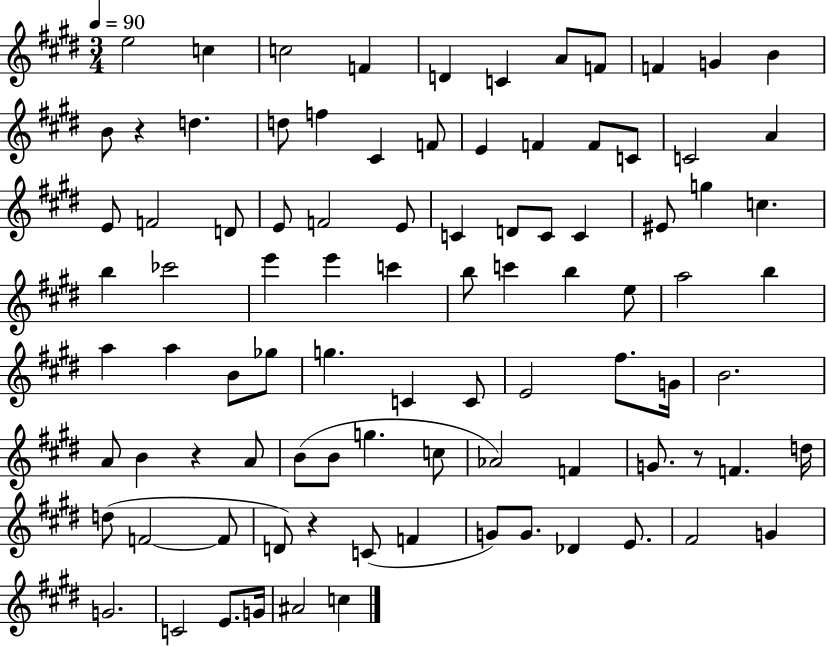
E5/h C5/q C5/h F4/q D4/q C4/q A4/e F4/e F4/q G4/q B4/q B4/e R/q D5/q. D5/e F5/q C#4/q F4/e E4/q F4/q F4/e C4/e C4/h A4/q E4/e F4/h D4/e E4/e F4/h E4/e C4/q D4/e C4/e C4/q E#4/e G5/q C5/q. B5/q Cb6/h E6/q E6/q C6/q B5/e C6/q B5/q E5/e A5/h B5/q A5/q A5/q B4/e Gb5/e G5/q. C4/q C4/e E4/h F#5/e. G4/s B4/h. A4/e B4/q R/q A4/e B4/e B4/e G5/q. C5/e Ab4/h F4/q G4/e. R/e F4/q. D5/s D5/e F4/h F4/e D4/e R/q C4/e F4/q G4/e G4/e. Db4/q E4/e. F#4/h G4/q G4/h. C4/h E4/e. G4/s A#4/h C5/q